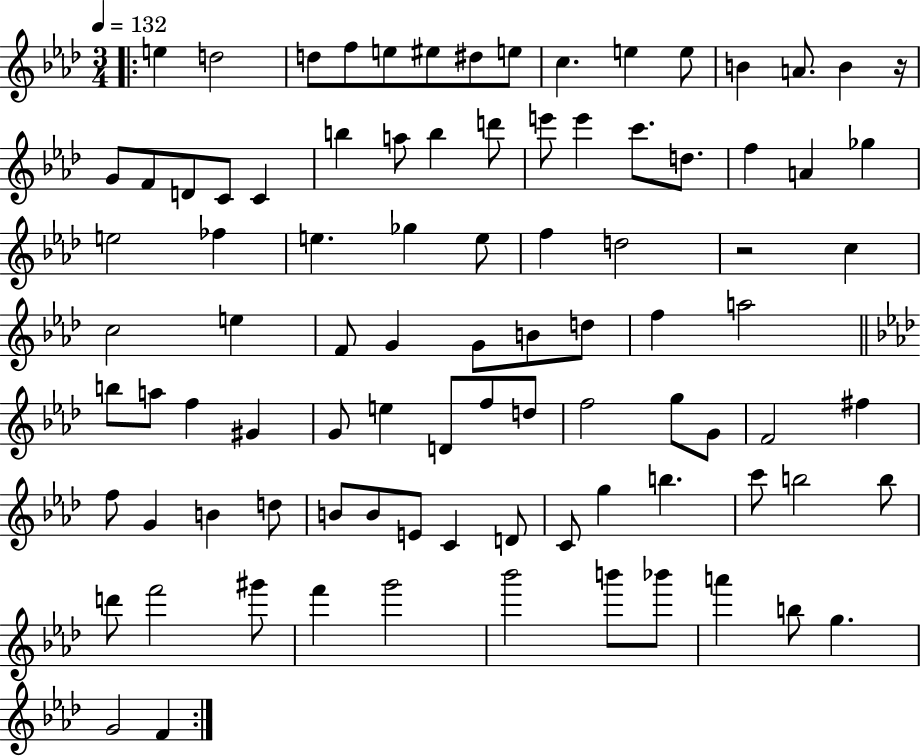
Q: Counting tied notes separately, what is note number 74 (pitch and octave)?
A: C6